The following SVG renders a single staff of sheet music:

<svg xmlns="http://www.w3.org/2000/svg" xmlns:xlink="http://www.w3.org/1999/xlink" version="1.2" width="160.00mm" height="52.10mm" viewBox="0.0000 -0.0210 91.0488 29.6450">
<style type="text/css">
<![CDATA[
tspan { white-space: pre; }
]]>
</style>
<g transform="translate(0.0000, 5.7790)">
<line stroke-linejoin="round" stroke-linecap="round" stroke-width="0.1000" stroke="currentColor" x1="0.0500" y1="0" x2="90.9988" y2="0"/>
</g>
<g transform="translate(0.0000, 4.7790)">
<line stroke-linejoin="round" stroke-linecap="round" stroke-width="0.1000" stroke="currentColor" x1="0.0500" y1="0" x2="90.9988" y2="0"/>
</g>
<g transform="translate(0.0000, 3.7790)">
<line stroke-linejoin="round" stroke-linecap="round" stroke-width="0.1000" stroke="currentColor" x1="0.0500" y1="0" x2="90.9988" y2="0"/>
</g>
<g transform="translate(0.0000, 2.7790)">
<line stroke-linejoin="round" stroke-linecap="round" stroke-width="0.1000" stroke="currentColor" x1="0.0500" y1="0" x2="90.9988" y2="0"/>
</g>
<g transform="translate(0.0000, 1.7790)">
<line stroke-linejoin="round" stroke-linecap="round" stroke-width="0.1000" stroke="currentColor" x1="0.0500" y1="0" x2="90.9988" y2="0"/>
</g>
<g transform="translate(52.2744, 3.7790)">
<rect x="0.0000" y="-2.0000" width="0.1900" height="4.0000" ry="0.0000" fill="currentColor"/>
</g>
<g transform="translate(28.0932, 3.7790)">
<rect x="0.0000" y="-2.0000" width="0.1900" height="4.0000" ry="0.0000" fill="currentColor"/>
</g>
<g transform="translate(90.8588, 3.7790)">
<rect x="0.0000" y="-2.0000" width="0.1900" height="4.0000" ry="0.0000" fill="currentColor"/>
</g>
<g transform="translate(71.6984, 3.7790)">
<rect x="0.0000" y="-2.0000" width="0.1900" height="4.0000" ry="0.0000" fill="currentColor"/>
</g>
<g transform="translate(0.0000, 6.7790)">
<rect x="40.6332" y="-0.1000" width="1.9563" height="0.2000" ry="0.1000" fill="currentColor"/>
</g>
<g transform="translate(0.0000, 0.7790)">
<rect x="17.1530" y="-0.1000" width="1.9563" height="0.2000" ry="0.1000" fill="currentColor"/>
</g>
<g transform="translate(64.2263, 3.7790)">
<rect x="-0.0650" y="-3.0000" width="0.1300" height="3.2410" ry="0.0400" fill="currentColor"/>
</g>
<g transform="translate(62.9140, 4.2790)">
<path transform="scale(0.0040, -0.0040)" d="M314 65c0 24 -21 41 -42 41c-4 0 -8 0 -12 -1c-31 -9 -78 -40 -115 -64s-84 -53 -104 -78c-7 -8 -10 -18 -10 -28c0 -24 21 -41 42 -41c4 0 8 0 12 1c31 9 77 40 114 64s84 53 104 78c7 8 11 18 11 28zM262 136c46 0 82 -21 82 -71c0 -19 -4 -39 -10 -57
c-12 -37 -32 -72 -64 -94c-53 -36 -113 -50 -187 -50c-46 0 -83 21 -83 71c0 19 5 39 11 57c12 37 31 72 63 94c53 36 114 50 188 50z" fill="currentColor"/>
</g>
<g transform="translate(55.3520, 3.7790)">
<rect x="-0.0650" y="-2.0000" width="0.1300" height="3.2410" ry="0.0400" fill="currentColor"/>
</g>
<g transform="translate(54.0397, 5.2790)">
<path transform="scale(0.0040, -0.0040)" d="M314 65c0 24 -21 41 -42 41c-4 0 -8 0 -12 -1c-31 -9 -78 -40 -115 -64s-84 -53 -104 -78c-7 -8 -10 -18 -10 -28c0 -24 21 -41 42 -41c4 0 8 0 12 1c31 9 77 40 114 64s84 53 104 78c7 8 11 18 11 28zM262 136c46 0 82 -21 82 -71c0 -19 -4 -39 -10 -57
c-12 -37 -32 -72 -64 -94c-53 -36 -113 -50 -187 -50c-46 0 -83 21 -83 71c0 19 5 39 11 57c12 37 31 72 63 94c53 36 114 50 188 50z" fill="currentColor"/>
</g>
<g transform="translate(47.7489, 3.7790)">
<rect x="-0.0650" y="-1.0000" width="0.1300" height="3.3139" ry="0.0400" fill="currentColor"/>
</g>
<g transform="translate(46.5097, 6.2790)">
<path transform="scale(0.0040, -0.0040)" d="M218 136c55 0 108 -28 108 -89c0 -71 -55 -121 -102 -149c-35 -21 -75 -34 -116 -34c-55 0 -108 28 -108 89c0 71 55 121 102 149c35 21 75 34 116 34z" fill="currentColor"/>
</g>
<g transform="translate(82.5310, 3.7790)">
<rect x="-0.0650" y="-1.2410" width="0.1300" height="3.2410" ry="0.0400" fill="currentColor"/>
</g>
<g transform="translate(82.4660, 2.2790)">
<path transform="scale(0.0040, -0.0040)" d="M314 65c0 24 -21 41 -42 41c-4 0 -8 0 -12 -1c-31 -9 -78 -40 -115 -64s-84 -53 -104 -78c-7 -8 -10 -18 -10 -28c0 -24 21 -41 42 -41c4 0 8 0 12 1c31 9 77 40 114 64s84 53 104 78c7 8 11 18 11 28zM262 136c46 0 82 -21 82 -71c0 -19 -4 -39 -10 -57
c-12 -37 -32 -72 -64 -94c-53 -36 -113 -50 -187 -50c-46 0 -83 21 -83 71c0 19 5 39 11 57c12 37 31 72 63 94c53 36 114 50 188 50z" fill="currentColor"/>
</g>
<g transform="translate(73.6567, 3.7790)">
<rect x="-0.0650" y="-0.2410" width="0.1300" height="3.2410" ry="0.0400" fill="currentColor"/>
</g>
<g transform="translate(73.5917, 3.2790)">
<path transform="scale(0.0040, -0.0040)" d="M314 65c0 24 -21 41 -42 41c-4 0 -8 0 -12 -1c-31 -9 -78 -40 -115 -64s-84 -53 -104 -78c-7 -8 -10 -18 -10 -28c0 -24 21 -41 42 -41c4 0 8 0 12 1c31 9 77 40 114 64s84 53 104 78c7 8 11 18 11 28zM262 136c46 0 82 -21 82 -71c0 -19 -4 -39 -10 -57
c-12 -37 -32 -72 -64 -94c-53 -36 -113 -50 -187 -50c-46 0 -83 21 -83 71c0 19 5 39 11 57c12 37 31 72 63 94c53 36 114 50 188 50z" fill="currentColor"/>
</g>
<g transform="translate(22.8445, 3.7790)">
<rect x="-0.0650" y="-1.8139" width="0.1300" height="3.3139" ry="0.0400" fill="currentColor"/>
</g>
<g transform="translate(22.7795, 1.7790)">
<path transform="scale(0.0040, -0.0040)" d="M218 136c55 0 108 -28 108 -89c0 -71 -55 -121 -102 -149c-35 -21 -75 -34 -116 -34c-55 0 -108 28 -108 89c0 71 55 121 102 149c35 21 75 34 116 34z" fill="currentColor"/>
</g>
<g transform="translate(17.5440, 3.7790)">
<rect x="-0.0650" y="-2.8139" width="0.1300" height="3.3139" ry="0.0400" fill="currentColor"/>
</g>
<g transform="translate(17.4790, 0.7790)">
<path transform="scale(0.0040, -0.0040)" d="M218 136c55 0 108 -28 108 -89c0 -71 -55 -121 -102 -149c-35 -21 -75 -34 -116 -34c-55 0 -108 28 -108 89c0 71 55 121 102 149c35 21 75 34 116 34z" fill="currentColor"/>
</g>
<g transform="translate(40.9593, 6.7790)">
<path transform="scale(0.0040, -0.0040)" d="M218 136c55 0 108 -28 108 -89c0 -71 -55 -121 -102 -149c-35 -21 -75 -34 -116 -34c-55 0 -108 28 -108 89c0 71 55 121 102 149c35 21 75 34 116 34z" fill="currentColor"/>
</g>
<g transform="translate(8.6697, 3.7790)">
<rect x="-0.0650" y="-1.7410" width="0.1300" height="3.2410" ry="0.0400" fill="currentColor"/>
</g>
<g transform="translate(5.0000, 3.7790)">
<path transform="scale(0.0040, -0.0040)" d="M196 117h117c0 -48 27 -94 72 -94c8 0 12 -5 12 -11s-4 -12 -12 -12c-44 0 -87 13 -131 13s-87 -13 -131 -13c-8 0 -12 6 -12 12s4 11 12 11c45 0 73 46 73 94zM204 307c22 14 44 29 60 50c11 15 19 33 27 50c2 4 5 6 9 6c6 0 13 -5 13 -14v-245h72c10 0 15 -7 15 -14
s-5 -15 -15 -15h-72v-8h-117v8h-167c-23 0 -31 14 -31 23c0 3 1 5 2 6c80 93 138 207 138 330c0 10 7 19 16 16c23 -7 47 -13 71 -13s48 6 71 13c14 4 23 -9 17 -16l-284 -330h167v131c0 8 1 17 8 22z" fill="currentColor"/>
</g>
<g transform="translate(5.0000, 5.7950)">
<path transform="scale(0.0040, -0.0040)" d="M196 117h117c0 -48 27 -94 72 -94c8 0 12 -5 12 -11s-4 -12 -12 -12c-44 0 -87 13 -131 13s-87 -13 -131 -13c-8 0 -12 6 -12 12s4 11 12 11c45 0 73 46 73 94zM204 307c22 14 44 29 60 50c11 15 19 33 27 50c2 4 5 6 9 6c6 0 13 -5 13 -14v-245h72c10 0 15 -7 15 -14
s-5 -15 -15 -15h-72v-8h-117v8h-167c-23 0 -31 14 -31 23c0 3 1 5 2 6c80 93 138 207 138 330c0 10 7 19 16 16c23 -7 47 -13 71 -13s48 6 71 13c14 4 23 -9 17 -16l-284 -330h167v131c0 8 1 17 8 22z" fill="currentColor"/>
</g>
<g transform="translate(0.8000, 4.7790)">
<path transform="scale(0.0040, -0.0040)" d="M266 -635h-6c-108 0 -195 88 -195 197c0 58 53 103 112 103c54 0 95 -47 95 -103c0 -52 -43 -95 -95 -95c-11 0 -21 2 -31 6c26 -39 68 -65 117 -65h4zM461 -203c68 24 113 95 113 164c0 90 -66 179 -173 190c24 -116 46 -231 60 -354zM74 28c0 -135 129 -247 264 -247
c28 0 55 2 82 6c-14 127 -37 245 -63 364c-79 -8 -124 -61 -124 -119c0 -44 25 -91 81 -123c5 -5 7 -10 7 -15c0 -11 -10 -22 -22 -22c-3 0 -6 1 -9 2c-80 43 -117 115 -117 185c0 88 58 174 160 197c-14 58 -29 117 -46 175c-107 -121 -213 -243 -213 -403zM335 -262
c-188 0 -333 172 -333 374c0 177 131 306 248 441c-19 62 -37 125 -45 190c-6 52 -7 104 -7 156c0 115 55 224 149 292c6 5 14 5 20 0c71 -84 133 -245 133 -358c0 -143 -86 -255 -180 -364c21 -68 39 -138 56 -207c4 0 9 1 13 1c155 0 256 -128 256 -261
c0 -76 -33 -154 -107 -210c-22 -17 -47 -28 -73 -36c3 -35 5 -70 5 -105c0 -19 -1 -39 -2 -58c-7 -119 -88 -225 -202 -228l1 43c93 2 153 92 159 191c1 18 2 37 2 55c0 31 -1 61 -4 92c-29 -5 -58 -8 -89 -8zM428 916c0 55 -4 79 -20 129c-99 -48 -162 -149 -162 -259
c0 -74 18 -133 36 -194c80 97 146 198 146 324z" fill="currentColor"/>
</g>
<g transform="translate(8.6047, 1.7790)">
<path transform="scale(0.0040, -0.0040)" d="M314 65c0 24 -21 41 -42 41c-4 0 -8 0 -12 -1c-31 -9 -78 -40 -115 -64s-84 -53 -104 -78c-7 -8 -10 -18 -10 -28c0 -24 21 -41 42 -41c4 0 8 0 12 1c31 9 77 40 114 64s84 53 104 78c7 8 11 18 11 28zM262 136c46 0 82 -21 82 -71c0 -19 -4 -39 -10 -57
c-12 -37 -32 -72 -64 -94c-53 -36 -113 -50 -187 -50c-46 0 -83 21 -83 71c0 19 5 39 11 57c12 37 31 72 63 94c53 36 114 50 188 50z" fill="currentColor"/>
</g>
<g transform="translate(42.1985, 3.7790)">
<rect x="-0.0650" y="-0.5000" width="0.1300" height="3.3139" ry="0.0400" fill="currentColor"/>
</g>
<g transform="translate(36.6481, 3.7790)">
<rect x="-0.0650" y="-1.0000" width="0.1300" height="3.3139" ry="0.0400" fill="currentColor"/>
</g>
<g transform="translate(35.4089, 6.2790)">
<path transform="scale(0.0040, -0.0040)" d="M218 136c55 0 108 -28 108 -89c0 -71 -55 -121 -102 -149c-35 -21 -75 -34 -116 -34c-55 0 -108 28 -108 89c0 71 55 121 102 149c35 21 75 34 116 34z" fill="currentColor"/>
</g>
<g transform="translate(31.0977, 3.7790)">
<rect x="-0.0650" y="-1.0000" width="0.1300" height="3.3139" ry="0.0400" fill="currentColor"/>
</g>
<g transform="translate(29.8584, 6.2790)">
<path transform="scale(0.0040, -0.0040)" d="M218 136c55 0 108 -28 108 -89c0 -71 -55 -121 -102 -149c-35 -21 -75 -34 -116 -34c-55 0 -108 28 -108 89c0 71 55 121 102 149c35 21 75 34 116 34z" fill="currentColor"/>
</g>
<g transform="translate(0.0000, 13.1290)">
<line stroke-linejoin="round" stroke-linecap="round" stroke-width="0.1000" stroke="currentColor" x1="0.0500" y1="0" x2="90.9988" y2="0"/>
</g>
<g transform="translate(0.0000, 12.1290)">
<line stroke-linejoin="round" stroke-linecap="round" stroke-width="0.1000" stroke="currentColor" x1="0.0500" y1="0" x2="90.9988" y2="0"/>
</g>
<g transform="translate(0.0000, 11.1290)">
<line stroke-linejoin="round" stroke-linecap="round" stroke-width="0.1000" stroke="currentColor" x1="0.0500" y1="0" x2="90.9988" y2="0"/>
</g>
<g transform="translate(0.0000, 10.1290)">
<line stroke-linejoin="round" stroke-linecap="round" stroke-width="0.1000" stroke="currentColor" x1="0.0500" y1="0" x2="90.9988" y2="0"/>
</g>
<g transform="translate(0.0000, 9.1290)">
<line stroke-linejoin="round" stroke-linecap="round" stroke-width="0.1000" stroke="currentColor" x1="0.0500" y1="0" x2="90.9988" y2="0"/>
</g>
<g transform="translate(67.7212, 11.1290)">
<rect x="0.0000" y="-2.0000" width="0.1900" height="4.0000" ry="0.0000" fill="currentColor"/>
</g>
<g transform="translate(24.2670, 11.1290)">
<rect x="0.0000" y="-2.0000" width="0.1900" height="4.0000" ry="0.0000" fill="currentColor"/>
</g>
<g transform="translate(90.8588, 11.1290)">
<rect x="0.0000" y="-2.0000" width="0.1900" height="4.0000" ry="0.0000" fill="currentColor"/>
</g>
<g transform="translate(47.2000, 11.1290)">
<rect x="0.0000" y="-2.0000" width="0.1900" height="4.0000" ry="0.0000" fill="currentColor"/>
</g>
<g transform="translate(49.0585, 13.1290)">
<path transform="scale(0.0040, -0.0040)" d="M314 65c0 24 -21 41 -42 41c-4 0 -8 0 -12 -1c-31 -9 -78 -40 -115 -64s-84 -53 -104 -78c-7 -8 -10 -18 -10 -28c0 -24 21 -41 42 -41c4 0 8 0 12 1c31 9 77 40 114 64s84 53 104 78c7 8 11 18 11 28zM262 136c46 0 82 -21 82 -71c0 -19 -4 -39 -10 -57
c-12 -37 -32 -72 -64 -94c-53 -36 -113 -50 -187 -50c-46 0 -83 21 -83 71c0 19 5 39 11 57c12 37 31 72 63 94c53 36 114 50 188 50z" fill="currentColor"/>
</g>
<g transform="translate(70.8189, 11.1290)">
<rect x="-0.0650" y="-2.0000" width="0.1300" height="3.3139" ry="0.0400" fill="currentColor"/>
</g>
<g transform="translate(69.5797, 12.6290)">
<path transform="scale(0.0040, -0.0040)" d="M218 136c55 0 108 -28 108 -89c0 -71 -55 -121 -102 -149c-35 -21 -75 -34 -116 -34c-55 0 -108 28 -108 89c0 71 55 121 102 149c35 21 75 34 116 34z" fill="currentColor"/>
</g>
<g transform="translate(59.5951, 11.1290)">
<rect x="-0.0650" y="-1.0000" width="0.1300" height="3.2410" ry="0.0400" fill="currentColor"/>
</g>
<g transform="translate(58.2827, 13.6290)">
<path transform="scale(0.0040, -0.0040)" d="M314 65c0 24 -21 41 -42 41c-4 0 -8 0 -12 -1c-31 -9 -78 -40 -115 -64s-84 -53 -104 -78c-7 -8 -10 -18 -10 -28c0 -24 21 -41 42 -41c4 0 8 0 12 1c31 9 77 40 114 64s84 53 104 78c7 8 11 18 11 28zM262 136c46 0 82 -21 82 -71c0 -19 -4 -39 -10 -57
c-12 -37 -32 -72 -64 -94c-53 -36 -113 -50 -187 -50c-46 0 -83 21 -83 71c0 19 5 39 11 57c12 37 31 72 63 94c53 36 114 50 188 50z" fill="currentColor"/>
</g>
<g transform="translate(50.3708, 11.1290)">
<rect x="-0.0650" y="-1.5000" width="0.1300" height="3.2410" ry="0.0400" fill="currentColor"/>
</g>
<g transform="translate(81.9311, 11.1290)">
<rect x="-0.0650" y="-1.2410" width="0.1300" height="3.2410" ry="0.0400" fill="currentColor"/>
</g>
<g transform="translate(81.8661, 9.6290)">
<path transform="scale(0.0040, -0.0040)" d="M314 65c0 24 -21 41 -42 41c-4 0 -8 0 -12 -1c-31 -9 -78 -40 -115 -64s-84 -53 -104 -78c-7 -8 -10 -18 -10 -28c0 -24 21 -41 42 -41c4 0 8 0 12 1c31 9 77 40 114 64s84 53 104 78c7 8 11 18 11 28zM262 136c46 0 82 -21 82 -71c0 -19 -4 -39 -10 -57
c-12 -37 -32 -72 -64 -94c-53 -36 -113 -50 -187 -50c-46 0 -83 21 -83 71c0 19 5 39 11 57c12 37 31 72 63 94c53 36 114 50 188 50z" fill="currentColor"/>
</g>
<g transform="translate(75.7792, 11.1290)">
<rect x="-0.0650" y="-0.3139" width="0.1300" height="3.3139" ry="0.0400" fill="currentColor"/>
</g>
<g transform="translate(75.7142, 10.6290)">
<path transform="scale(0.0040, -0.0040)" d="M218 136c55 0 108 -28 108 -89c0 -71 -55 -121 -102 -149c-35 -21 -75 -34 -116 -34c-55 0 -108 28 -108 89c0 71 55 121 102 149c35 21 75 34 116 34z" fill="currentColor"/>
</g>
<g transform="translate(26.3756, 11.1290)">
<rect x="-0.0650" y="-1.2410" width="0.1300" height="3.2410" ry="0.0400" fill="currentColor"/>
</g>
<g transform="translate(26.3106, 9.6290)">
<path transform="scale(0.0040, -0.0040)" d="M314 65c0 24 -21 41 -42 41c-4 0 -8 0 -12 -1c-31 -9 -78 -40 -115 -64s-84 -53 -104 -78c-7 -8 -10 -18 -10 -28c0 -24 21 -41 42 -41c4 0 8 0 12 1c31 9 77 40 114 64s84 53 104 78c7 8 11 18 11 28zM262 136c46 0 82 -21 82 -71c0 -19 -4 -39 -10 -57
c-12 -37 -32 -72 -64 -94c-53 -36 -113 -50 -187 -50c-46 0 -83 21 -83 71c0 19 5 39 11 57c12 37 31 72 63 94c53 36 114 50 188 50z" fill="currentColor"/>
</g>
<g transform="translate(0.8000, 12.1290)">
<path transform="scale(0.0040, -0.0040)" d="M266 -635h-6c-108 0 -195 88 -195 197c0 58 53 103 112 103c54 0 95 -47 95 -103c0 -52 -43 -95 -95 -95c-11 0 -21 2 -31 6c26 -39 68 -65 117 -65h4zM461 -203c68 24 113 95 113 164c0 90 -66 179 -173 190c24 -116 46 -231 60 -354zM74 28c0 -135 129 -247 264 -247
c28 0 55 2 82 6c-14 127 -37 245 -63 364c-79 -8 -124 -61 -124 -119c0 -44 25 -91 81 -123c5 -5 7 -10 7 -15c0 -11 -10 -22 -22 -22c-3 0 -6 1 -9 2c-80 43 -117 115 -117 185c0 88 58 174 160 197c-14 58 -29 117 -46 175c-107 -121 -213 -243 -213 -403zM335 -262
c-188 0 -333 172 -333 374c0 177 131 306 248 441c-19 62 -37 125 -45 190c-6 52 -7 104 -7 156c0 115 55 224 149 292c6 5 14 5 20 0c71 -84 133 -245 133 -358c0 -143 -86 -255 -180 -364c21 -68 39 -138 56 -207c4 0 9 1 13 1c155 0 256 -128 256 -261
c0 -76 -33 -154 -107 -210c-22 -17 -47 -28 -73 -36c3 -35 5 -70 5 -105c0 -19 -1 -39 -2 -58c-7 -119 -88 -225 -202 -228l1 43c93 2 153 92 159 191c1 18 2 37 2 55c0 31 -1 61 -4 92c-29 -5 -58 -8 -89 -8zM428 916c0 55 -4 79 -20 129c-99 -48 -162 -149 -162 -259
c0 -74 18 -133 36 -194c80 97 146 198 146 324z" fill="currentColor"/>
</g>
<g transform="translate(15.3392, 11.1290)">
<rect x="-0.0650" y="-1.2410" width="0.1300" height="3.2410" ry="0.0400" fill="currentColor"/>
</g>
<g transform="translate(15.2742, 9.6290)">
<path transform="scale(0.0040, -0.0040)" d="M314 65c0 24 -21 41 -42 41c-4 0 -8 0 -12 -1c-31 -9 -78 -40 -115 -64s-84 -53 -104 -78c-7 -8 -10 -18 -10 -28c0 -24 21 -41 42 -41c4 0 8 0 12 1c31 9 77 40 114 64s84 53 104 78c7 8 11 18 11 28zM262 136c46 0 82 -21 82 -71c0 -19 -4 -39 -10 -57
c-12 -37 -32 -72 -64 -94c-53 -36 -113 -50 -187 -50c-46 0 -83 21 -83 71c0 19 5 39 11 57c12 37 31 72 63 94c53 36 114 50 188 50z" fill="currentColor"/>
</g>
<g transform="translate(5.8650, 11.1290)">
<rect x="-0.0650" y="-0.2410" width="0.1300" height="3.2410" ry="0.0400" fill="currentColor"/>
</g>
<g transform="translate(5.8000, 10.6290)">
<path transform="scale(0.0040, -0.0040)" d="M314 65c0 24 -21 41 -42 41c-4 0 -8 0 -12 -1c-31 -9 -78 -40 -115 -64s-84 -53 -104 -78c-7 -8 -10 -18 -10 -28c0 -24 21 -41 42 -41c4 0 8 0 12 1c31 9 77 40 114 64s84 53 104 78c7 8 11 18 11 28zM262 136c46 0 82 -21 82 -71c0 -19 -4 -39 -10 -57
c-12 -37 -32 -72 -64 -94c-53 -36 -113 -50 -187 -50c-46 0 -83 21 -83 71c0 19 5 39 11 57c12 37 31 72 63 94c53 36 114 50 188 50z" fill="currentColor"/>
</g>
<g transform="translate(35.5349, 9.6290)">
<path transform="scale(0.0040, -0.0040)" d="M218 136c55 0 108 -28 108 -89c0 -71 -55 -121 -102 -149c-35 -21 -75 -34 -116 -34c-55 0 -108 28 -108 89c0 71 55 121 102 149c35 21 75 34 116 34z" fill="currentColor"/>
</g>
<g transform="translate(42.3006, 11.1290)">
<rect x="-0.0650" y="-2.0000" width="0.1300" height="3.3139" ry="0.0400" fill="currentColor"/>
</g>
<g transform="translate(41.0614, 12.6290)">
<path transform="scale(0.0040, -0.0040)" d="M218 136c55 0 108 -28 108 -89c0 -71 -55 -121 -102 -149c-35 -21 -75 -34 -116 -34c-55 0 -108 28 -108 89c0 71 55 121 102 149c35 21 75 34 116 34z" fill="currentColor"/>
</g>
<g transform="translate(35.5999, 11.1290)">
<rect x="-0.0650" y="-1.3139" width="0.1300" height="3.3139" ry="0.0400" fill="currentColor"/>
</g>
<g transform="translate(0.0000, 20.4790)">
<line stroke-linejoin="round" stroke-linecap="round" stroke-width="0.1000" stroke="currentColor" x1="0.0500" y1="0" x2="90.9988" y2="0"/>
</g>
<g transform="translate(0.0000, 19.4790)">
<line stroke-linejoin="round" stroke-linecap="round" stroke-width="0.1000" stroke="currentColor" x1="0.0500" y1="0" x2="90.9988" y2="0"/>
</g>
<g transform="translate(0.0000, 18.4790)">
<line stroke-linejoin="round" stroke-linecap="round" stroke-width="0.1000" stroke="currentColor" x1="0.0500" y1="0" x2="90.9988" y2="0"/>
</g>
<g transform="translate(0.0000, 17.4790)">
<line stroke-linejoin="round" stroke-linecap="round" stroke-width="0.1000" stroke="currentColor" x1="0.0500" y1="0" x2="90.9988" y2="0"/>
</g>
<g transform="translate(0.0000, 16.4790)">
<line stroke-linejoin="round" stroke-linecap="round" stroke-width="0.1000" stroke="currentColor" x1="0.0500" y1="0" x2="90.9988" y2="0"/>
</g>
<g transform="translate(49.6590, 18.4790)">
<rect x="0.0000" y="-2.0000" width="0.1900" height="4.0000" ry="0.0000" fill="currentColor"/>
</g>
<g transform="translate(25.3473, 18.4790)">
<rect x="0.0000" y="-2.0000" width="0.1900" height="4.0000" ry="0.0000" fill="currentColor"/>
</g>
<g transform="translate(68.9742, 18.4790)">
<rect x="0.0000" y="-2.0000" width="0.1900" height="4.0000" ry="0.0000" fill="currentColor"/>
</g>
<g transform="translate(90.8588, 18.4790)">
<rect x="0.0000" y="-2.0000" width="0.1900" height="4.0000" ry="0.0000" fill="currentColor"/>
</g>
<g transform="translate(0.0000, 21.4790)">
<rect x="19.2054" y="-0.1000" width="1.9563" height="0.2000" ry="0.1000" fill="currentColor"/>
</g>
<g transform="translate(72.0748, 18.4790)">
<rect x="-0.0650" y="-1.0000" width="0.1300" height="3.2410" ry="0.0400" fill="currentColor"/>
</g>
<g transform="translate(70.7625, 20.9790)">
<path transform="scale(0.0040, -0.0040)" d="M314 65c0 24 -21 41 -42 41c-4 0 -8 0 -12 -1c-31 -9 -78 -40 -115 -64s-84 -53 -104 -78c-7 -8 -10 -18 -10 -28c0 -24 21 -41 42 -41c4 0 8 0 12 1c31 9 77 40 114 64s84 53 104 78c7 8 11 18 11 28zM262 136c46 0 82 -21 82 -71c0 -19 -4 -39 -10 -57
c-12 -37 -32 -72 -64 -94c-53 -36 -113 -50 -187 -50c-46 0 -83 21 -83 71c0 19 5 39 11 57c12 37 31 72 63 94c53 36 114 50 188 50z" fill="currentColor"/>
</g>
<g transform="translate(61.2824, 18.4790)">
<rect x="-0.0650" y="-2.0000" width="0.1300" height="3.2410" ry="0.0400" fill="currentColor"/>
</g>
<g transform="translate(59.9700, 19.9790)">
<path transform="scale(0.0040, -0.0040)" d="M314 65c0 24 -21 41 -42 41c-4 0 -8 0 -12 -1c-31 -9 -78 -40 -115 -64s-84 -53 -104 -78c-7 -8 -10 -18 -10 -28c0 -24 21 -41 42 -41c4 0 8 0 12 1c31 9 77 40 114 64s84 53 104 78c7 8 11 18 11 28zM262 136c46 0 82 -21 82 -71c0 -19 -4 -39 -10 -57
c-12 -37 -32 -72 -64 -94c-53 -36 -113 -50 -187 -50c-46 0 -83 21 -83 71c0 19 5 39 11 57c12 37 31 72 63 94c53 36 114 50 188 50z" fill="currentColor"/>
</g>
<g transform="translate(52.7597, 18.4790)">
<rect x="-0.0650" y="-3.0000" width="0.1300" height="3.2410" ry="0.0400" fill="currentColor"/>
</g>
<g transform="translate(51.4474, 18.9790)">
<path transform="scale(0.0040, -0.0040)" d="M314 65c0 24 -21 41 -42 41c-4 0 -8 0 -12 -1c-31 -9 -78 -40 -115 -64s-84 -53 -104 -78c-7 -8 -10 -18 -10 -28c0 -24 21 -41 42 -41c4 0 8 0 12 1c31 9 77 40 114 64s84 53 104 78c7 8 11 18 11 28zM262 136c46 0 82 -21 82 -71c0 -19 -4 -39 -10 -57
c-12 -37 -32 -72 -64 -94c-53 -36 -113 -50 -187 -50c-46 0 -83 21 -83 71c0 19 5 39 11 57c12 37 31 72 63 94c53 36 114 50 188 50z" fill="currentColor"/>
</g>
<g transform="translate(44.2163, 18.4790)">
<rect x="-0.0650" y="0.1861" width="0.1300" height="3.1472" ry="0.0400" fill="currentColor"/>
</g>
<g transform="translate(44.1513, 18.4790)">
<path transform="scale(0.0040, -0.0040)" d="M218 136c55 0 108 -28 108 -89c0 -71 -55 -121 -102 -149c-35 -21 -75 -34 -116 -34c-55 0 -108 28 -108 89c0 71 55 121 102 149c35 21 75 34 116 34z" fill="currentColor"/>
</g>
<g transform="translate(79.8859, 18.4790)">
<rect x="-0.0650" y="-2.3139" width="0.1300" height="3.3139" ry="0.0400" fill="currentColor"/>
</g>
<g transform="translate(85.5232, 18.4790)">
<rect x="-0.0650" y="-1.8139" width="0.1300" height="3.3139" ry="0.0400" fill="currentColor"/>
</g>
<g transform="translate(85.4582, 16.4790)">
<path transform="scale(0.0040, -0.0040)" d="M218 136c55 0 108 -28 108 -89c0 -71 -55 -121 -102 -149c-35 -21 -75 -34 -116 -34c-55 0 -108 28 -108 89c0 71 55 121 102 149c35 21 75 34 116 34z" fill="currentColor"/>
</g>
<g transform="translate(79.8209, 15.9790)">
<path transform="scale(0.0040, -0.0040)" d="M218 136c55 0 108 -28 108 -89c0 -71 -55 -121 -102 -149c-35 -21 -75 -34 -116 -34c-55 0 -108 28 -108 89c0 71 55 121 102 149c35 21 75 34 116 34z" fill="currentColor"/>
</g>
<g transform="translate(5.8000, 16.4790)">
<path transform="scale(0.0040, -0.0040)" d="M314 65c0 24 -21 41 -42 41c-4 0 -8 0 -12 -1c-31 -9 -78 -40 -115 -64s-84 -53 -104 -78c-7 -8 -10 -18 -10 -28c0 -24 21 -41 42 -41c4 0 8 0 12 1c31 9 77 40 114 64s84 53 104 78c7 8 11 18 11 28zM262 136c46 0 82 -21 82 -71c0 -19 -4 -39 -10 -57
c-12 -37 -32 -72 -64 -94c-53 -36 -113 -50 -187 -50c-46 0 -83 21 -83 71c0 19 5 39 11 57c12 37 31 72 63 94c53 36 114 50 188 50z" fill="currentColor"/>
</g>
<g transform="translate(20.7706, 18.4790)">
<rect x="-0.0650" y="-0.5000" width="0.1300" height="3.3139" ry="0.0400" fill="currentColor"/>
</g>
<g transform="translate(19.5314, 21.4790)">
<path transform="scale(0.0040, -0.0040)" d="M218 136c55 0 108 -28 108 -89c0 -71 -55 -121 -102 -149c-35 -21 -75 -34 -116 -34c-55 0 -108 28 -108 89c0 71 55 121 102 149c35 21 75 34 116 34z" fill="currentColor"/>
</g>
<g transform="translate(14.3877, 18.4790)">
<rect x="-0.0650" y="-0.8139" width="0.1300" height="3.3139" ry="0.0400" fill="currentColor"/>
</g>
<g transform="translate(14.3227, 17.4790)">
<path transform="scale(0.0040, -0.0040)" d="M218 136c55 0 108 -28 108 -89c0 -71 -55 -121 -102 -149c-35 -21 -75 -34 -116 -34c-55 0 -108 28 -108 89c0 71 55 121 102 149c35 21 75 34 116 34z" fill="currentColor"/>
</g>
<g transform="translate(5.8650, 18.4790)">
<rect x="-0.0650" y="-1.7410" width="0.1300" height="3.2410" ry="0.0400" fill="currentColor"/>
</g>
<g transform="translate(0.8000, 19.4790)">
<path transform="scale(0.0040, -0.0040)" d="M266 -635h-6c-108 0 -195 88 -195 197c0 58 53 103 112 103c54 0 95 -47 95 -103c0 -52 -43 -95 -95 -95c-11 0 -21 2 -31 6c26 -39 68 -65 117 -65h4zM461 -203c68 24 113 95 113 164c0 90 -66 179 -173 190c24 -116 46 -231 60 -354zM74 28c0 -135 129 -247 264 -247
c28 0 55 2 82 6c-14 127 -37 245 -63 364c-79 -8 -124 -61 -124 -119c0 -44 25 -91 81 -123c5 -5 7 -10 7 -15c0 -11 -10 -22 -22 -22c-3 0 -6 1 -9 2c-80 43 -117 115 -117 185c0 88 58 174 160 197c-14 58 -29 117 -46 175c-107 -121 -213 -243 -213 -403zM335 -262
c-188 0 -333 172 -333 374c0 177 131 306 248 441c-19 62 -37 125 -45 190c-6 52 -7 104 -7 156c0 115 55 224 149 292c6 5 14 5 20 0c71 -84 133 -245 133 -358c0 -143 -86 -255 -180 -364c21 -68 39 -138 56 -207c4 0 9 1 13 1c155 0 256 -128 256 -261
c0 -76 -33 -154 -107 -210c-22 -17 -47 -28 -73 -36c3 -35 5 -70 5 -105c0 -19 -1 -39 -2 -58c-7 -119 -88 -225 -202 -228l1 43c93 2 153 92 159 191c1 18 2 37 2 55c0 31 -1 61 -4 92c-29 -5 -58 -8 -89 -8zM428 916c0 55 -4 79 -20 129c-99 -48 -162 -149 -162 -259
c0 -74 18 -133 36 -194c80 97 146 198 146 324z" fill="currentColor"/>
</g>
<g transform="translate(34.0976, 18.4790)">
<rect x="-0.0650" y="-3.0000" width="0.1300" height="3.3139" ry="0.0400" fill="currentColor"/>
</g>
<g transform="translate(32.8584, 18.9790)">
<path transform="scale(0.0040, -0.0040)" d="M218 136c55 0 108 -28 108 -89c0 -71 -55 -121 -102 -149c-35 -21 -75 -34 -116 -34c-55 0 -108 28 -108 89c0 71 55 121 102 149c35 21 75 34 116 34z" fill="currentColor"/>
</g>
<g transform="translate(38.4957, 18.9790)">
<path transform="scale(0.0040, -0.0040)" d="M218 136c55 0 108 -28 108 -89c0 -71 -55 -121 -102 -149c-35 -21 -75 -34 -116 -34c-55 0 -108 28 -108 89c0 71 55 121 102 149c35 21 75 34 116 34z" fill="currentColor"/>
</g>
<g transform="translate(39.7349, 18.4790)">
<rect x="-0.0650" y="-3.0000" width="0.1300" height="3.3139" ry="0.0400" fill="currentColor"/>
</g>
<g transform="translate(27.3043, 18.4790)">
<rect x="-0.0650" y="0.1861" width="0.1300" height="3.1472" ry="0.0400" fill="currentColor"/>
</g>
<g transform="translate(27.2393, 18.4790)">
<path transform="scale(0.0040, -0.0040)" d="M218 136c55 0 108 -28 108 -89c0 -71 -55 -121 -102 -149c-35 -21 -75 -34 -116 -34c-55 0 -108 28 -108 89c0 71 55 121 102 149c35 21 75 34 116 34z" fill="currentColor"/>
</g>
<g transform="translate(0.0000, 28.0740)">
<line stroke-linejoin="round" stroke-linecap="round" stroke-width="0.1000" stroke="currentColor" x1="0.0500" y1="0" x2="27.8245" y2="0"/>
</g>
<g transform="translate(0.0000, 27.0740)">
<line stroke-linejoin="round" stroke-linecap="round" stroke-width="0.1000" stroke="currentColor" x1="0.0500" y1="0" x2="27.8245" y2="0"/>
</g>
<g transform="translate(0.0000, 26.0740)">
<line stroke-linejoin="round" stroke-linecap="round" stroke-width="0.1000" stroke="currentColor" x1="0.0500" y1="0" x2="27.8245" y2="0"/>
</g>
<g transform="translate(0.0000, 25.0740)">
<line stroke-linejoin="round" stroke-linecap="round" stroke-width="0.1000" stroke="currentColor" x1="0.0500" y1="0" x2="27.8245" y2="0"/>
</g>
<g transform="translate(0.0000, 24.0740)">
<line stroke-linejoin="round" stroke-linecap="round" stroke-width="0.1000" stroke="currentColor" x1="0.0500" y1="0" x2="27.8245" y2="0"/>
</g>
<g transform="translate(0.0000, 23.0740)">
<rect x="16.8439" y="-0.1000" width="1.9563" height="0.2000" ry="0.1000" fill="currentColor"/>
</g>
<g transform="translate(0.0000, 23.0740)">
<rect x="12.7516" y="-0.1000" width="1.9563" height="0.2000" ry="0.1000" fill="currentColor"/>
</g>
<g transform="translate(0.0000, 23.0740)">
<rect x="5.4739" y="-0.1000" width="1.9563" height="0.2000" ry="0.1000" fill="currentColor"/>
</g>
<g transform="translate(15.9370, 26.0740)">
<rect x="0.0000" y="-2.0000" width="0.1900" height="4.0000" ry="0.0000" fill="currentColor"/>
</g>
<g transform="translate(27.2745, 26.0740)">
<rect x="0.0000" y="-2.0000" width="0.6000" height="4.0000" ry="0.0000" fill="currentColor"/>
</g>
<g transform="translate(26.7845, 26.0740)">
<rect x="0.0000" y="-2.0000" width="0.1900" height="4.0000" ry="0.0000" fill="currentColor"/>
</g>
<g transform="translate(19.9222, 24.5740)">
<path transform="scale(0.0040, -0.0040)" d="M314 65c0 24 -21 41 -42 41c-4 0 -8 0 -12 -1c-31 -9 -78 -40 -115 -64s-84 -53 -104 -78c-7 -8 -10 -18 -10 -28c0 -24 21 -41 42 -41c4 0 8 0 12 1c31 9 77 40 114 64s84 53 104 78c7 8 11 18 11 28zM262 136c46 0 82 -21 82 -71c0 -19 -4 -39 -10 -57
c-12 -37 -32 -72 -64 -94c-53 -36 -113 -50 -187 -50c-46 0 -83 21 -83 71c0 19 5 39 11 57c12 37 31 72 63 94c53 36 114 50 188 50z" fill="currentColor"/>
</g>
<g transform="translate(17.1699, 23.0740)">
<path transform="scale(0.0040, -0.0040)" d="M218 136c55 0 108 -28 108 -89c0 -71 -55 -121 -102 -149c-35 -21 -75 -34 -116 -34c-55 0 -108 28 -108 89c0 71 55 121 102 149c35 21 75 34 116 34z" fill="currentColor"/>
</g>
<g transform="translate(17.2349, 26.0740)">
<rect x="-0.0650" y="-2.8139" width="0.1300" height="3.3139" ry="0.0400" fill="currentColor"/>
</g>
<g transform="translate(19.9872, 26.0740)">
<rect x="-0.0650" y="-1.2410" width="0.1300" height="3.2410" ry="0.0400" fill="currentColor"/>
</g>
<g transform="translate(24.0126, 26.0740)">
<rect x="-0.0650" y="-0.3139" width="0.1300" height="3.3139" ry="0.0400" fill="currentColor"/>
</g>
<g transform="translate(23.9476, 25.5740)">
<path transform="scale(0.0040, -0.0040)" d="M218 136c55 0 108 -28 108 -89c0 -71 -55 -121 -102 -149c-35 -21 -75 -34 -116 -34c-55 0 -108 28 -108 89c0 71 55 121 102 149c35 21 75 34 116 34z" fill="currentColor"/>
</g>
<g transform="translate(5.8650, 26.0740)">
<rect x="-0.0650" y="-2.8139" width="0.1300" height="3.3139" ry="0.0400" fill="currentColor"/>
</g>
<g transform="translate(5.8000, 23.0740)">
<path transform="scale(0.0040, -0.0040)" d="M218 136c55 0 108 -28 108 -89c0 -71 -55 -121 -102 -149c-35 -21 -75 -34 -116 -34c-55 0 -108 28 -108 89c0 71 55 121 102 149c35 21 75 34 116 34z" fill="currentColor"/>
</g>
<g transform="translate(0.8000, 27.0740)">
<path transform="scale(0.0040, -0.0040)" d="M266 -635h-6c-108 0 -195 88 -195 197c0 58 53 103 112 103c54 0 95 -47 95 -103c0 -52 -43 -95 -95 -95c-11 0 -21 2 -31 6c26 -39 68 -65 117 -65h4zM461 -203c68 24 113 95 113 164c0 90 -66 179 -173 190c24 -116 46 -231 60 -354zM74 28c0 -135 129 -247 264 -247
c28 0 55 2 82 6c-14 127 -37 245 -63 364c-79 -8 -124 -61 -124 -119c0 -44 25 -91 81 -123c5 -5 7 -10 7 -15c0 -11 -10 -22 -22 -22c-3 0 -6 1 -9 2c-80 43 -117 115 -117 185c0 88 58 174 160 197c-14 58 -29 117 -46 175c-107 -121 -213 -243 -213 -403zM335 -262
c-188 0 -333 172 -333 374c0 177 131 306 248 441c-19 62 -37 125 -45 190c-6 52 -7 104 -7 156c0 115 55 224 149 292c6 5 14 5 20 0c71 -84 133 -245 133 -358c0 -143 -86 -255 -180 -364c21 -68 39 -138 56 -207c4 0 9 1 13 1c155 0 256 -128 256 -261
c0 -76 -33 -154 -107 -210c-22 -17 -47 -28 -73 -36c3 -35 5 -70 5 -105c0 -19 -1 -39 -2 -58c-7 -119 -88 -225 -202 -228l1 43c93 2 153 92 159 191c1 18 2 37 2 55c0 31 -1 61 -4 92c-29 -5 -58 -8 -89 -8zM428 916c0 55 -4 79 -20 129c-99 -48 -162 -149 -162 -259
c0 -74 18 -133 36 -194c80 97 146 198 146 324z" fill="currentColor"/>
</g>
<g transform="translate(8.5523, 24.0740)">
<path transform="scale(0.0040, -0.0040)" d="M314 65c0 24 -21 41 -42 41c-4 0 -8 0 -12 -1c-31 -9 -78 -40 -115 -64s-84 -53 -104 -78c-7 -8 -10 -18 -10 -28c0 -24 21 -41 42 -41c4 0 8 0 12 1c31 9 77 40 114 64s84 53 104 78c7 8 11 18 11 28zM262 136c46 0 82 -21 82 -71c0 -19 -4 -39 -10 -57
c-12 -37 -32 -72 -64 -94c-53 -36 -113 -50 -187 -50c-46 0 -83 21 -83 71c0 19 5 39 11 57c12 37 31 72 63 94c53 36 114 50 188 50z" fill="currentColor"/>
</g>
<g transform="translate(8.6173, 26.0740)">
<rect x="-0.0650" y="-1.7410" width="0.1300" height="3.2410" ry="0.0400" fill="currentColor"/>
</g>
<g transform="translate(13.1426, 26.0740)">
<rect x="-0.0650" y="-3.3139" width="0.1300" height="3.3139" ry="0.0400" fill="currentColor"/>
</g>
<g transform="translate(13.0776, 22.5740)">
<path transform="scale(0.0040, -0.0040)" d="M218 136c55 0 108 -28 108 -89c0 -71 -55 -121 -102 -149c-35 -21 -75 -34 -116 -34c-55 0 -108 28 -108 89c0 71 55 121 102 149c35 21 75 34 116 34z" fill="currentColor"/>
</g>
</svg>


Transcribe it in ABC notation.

X:1
T:
M:4/4
L:1/8
K:C
f4 a2 f2 | D2 D2 C2 D2 | F4 A4 | c4 e4 |
c4 e4 | e4 e2 F2 | E4 D4 | F2 c2 e4 |
f4 d2 C2 | B2 A2 A2 B2 | A4 F4 | D4 g2 f2 |
a2 f4 b2 | a2 e4 c2 |]